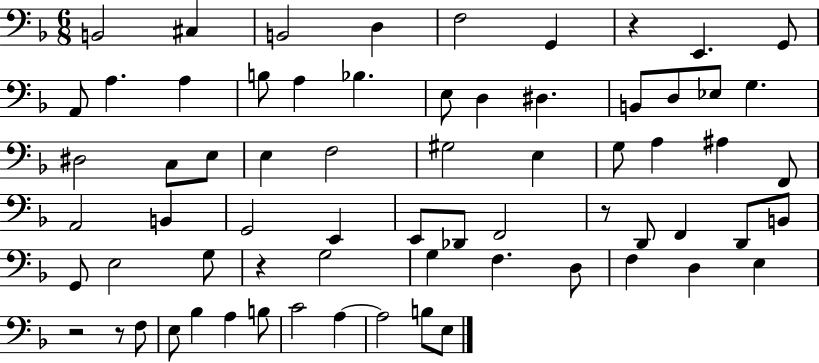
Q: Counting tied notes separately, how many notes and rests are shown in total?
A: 68